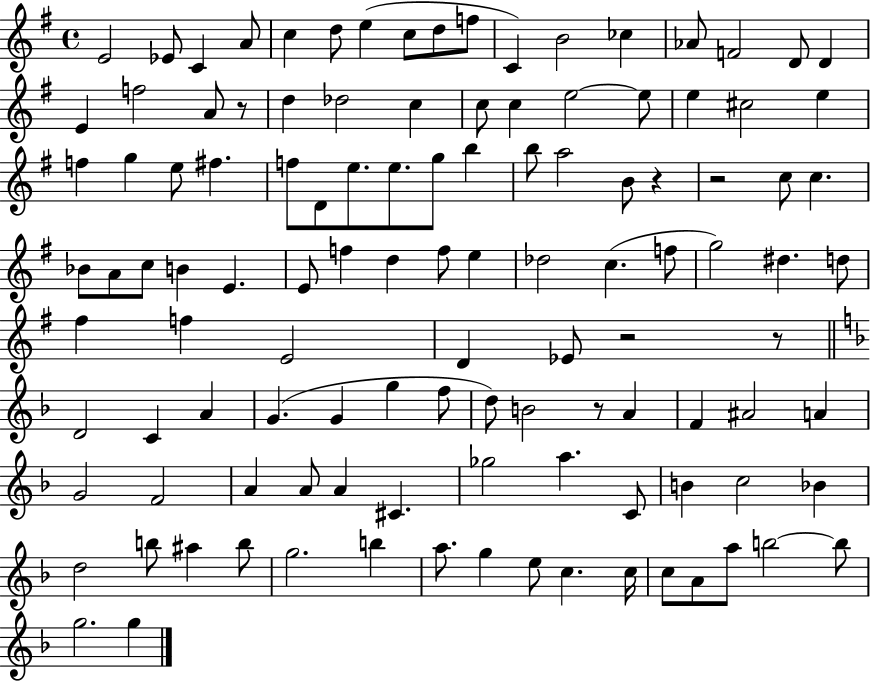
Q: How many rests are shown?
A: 6